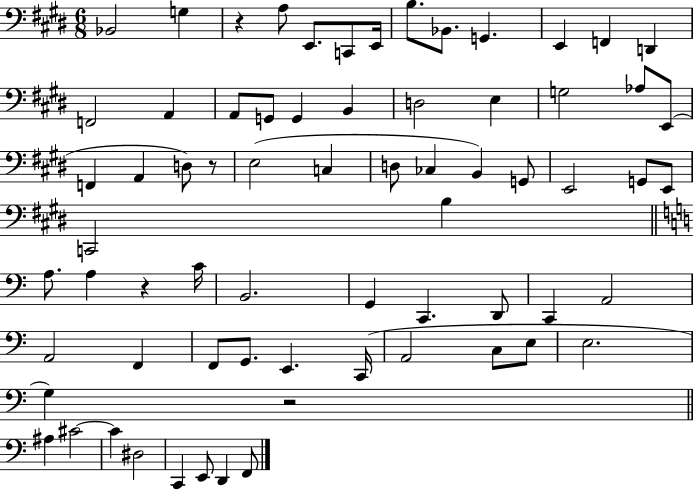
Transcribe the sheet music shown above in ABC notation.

X:1
T:
M:6/8
L:1/8
K:E clef=bass
_B,,4 =G,2 | z2 A, E,,3/2 =C,, E,,/2 | B,3/2 _B,,3/2 =G,,3 | E,,2 =F,,2 =D,,2 |
=F,,4 A,,2 | A,, =G,, =G,,2 B,,2 | =D,4 E,2 | =G,4 _A, (E,, |
=F,,2 A,,2 =D,) z | (E,4 =C,2 | =D, _C,2 B,,2) =G,, | E,,4 =G,, E,, |
=C,,4 B,2 ||
K:Am clef=bass
A,3/2 A,2 z2 C/2 | B,,6 | G,,2 C,,3 D,, | C,,2 A,,4 |
A,,4 F,,2 | F,, G,,3/2 E,,3 (C,,/2 | A,,4 C, E, | E,6 |
G,2) z4 ||
K:Am clef=bass
^A,2 ^C4- | ^C2 ^D,4 | C,,2 E,, D,,2 F,, |]